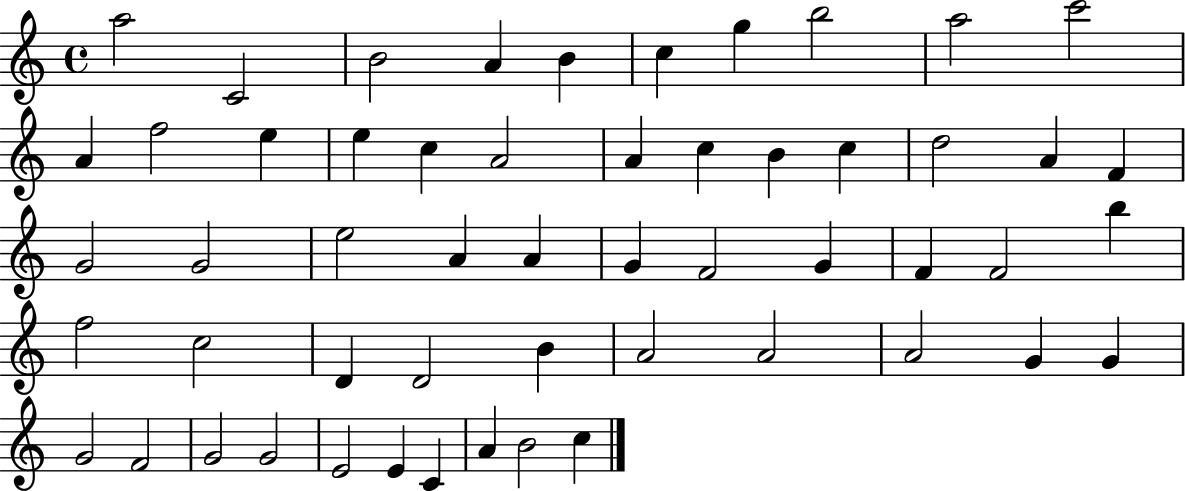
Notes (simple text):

A5/h C4/h B4/h A4/q B4/q C5/q G5/q B5/h A5/h C6/h A4/q F5/h E5/q E5/q C5/q A4/h A4/q C5/q B4/q C5/q D5/h A4/q F4/q G4/h G4/h E5/h A4/q A4/q G4/q F4/h G4/q F4/q F4/h B5/q F5/h C5/h D4/q D4/h B4/q A4/h A4/h A4/h G4/q G4/q G4/h F4/h G4/h G4/h E4/h E4/q C4/q A4/q B4/h C5/q